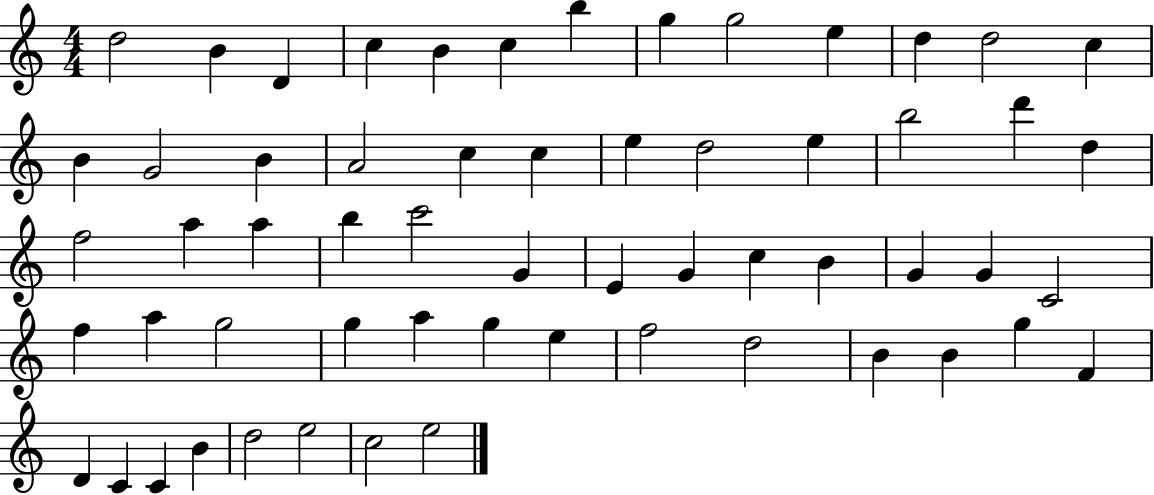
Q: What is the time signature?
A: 4/4